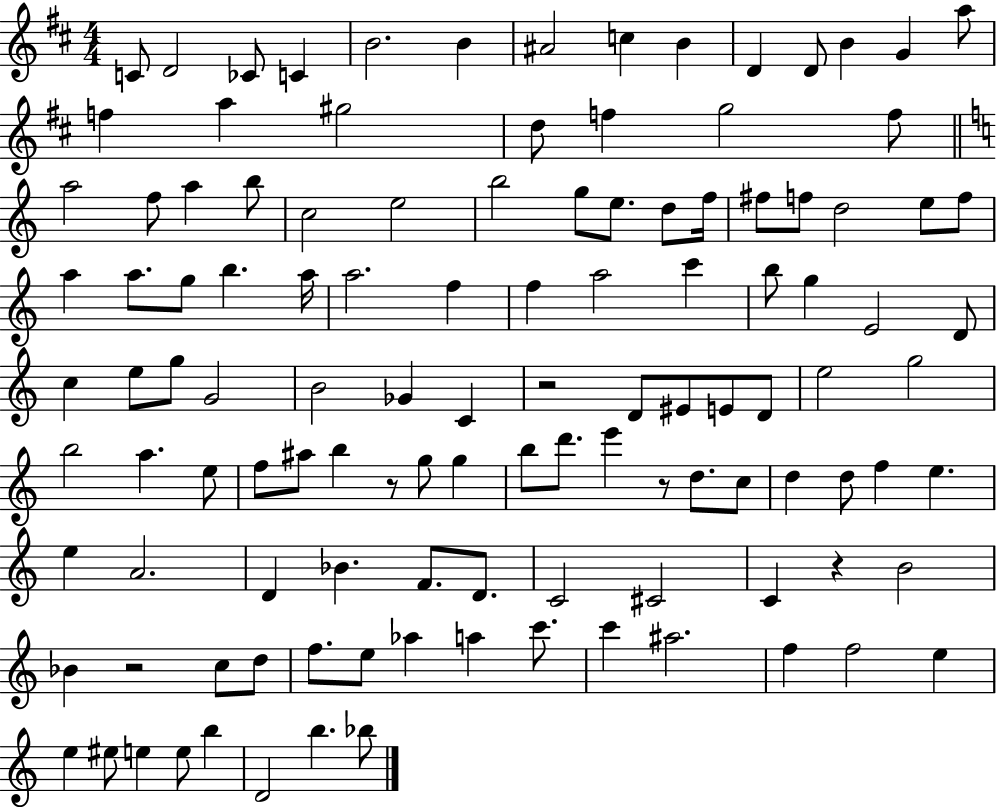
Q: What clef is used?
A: treble